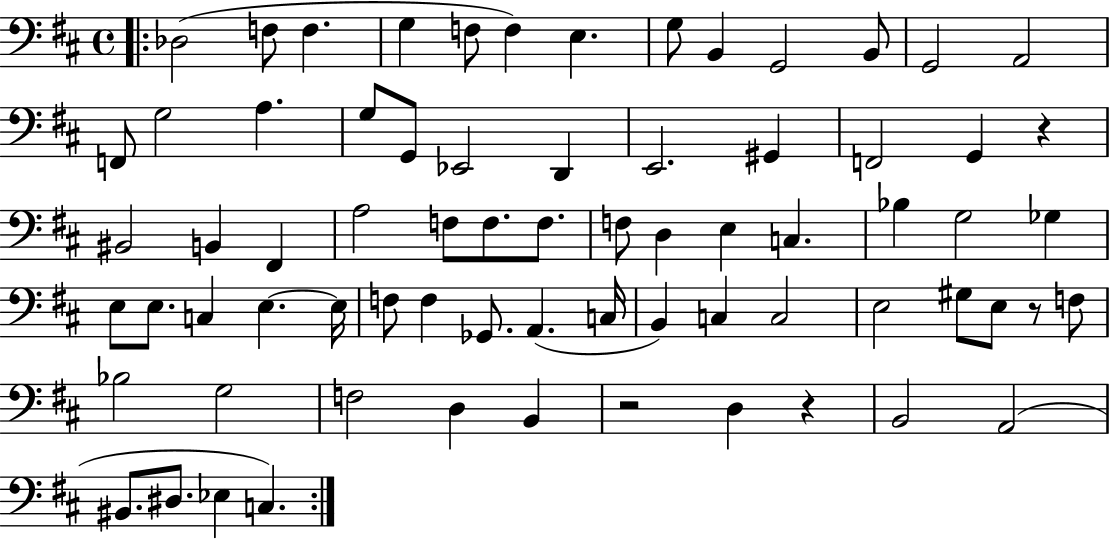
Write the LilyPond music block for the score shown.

{
  \clef bass
  \time 4/4
  \defaultTimeSignature
  \key d \major
  \repeat volta 2 { \bar ".|:" des2( f8 f4. | g4 f8 f4) e4. | g8 b,4 g,2 b,8 | g,2 a,2 | \break f,8 g2 a4. | g8 g,8 ees,2 d,4 | e,2. gis,4 | f,2 g,4 r4 | \break bis,2 b,4 fis,4 | a2 f8 f8. f8. | f8 d4 e4 c4. | bes4 g2 ges4 | \break e8 e8. c4 e4.~ e16 | f8 f4 ges,8. a,4.( c16 | b,4) c4 c2 | e2 gis8 e8 r8 f8 | \break bes2 g2 | f2 d4 b,4 | r2 d4 r4 | b,2 a,2( | \break bis,8. dis8. ees4 c4.) | }
}